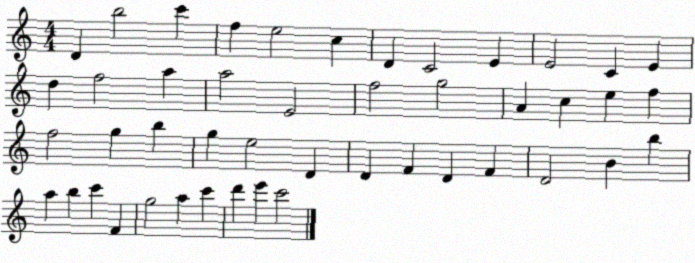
X:1
T:
M:4/4
L:1/8
K:C
D2 b4 c'2 | f2 e4 c2 | D2 C4 E2 | E4 C2 E2 |
d2 f4 a2 | a4 E4 | f4 g4 | A2 c2 e2 f2 |
f4 g2 b2 | g2 e4 D2 | D2 F2 D2 F2 | D4 B2 b2 |
a2 b2 c'2 F2 | g4 a2 c'2 | d'2 e'2 c'4 |]